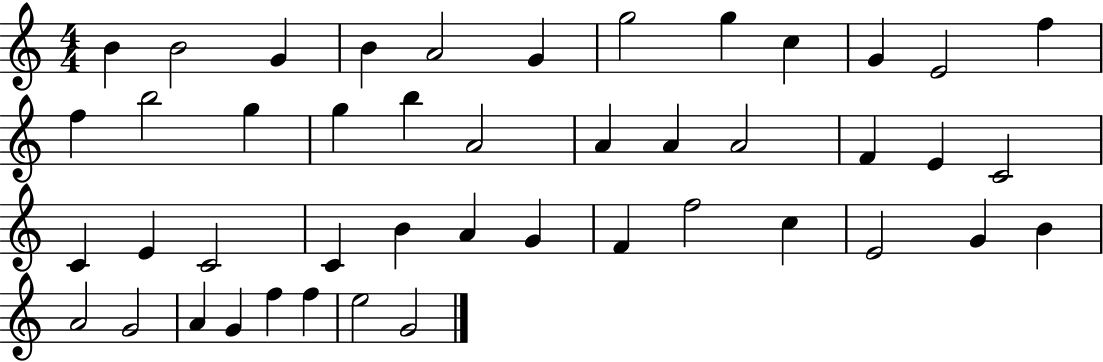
B4/q B4/h G4/q B4/q A4/h G4/q G5/h G5/q C5/q G4/q E4/h F5/q F5/q B5/h G5/q G5/q B5/q A4/h A4/q A4/q A4/h F4/q E4/q C4/h C4/q E4/q C4/h C4/q B4/q A4/q G4/q F4/q F5/h C5/q E4/h G4/q B4/q A4/h G4/h A4/q G4/q F5/q F5/q E5/h G4/h